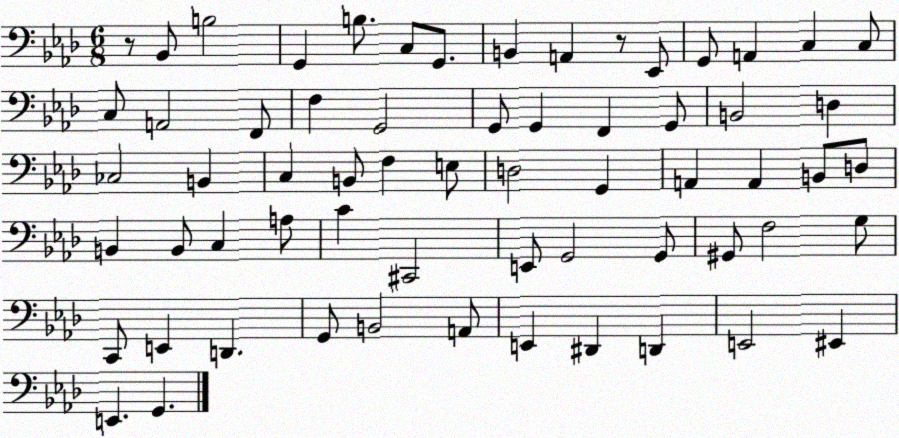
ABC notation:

X:1
T:
M:6/8
L:1/8
K:Ab clef=bass
z B,, =B,4 | G,,2 =B,3/2 C, G,,3/2 | =B,,2 =A,,2 z E,, | G,, =A,,2 C,2 C, |
C, =A,,4 F,, | F,2 G,,4 | G,, G,,2 F,,2 G,, | =B,,4 =D,2 |
_C,4 =B,,2 | C,2 =B,, F,2 =E, | =D,4 G,,2 | =A,,2 =A,,2 =B,, =D, |
=B,,2 =B,, C,2 =A, | C2 ^C,,4 | =E,, G,,4 G,, | ^G,, F,4 =G, |
C,, =E,,2 =D,,3 | G,, =B,,4 =A,, | =E,,2 ^D,,2 =D,,2 | =E,,4 ^E,,2 |
=E,,3 G,,3 |]